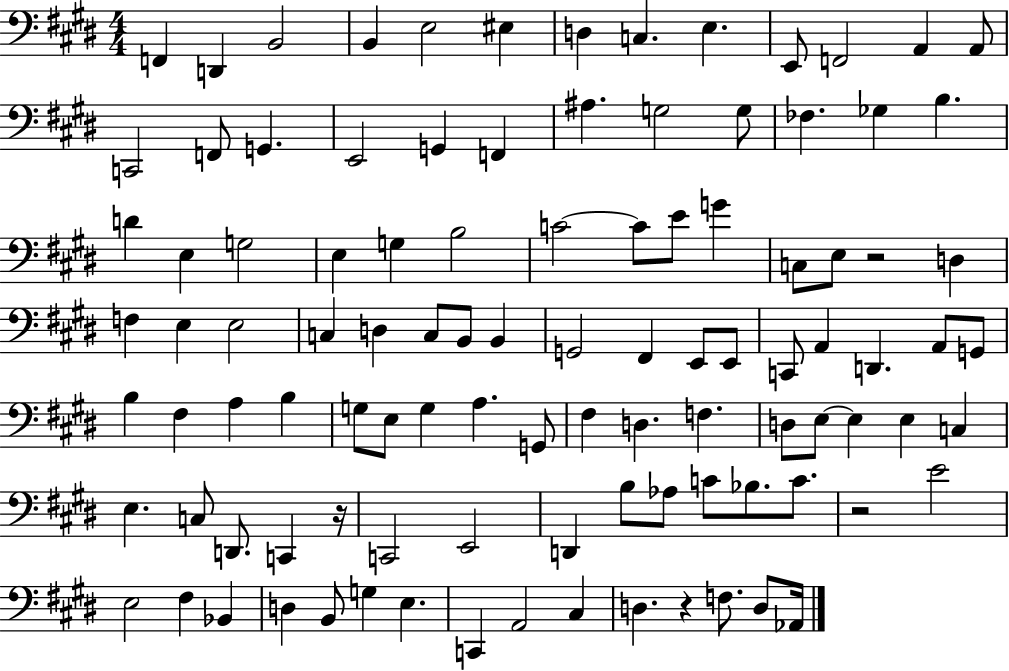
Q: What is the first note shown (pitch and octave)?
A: F2